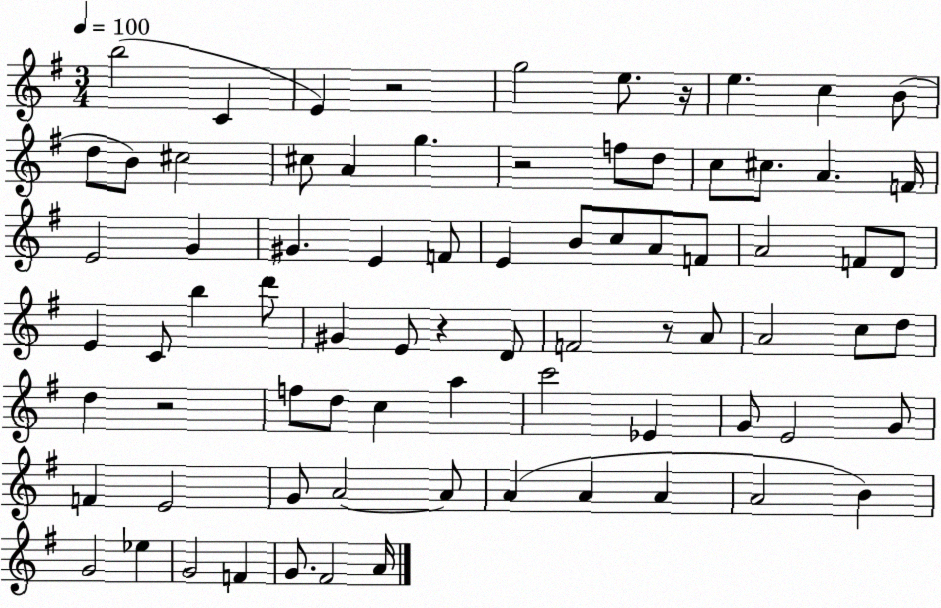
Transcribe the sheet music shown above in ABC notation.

X:1
T:
M:3/4
L:1/8
Q:1/4=100
K:G
(b4 C2 | E2) z4 | g4 e3/2 z/2 | e3 c2 (B |
d B) ^c4 | ^c A2 g3 | z4 =f d | c ^c3/2 A3 =F/2 |
E4 G2 | ^G3 E2 =F | E2 B c A =F | A4 =F D |
E2 C b2 d' | ^G2 E z2 D | =F4 z A | A4 c d |
d2 z4 | =f d c2 a2 | c'4 _E2 | G E4 G |
=F2 E4 | G A4- A | (A2 A2 A2 | A4 B2) |
G4 _e2 | G4 =F2 | G3/2 F4 A/2 |]